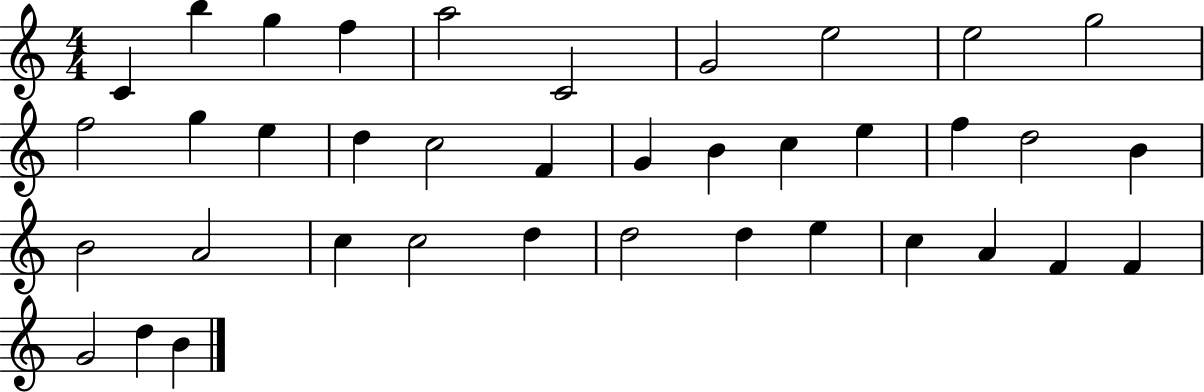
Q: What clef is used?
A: treble